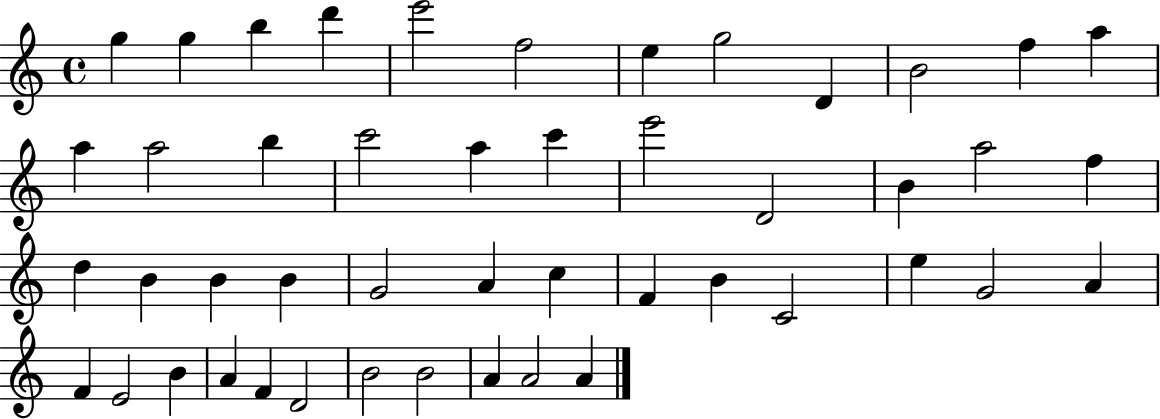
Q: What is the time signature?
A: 4/4